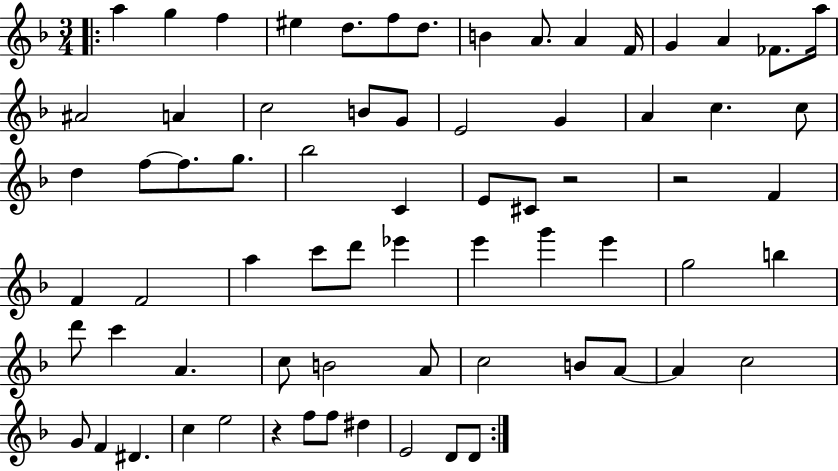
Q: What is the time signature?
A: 3/4